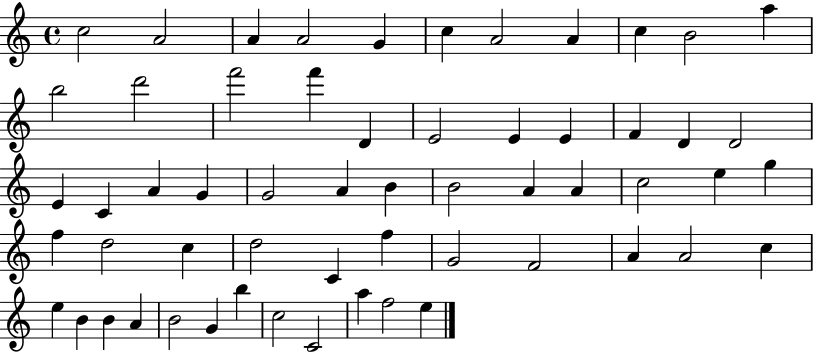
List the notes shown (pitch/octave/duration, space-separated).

C5/h A4/h A4/q A4/h G4/q C5/q A4/h A4/q C5/q B4/h A5/q B5/h D6/h F6/h F6/q D4/q E4/h E4/q E4/q F4/q D4/q D4/h E4/q C4/q A4/q G4/q G4/h A4/q B4/q B4/h A4/q A4/q C5/h E5/q G5/q F5/q D5/h C5/q D5/h C4/q F5/q G4/h F4/h A4/q A4/h C5/q E5/q B4/q B4/q A4/q B4/h G4/q B5/q C5/h C4/h A5/q F5/h E5/q